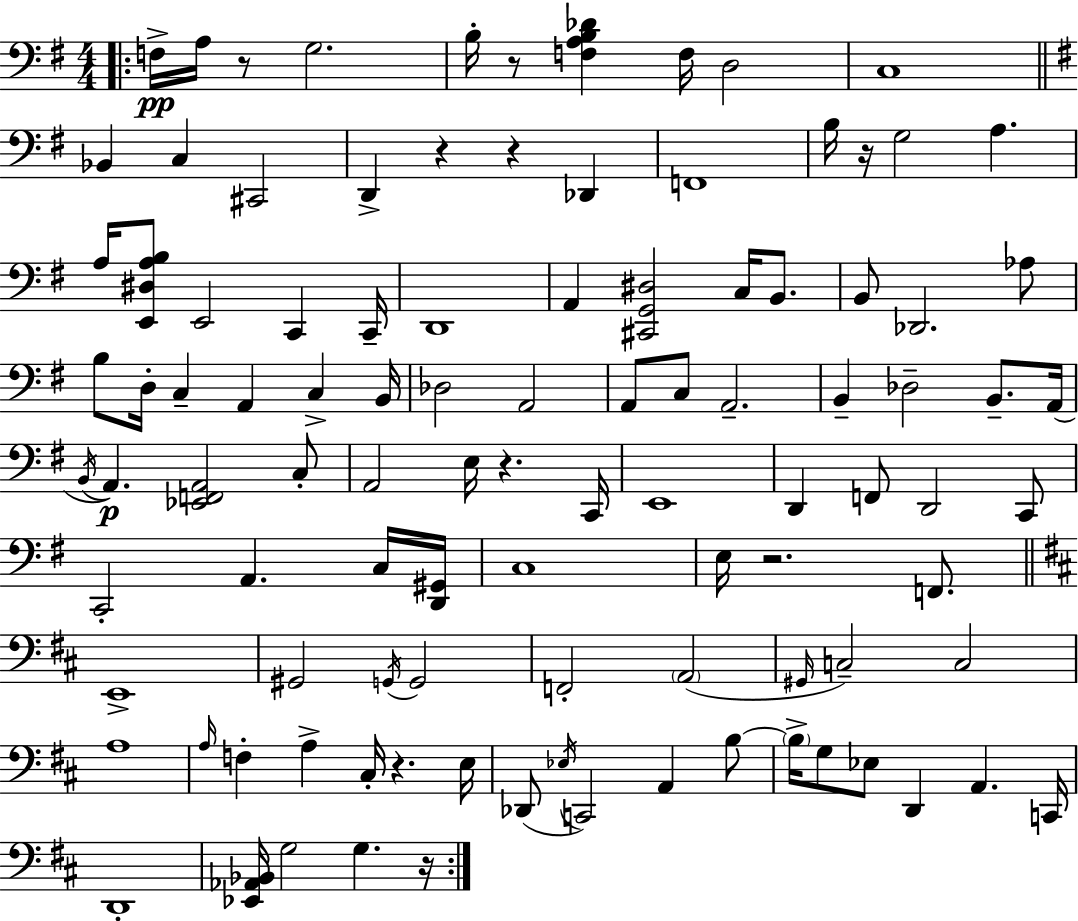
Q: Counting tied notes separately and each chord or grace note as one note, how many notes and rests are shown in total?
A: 103